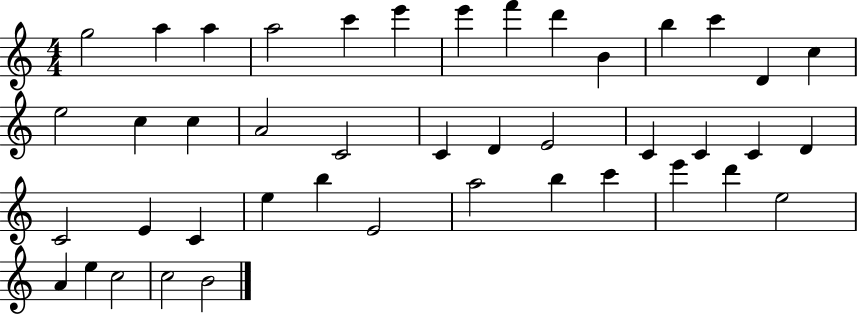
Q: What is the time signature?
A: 4/4